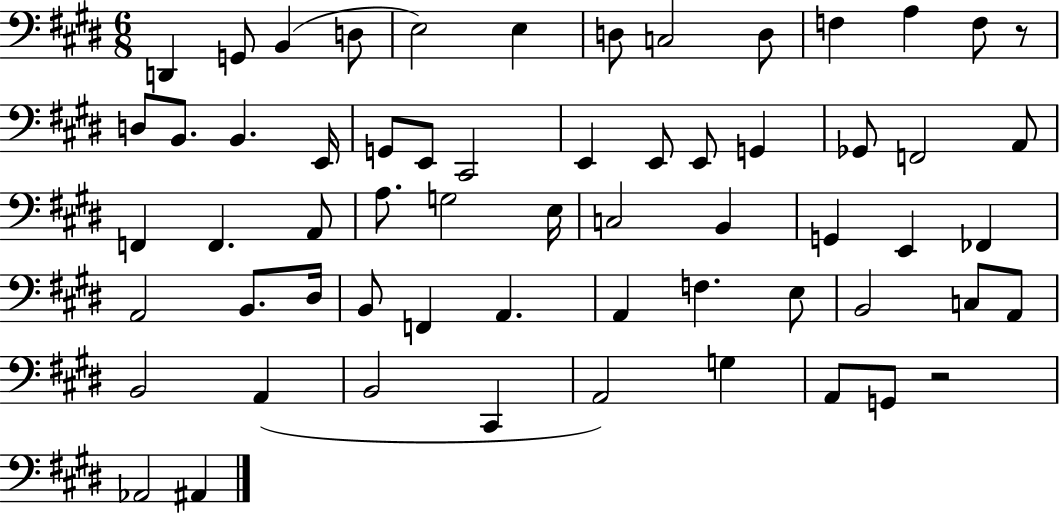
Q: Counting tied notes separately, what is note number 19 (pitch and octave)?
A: C#2